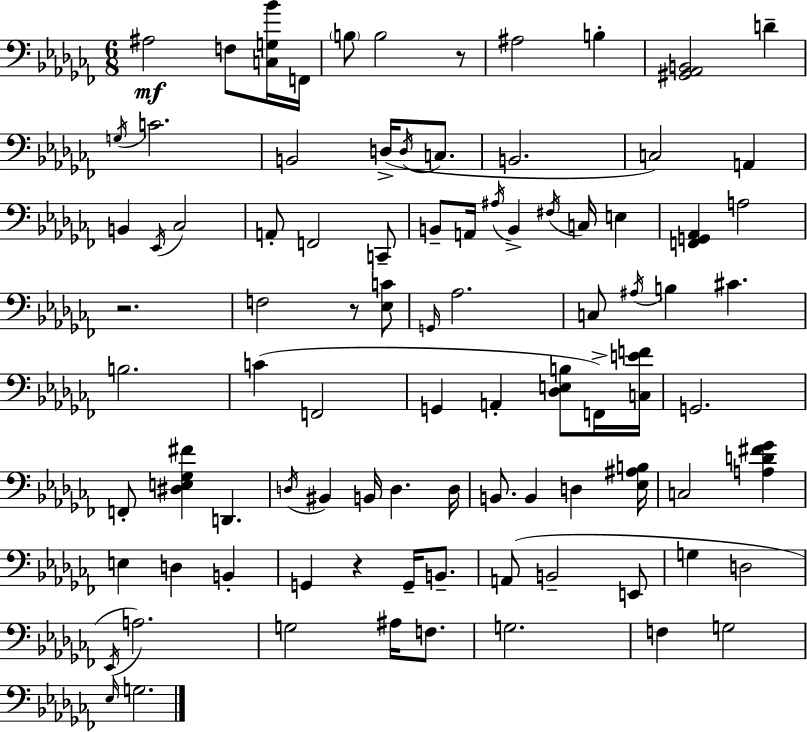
A#3/h F3/e [C3,G3,Bb4]/s F2/s B3/e B3/h R/e A#3/h B3/q [G#2,Ab2,B2]/h D4/q {G3/s} C4/h. B2/h D3/s {D3/s} C3/e. B2/h. C3/h A2/q B2/q {Eb2/s} Cb3/h A2/e F2/h C2/e B2/e A2/s {A#3/s} B2/q {F#3/s} C3/s E3/q [F2,G2,Ab2]/q A3/h R/h. F3/h R/e [Eb3,C4]/e {G2/s} Ab3/h. C3/e {A#3/s} B3/q C#4/q. B3/h. C4/q F2/h G2/q A2/q [Db3,E3,B3]/e F2/s [C3,E4,F4]/s G2/h. F2/e [D#3,E3,Gb3,F#4]/q D2/q. {D3/s} B#2/q B2/s D3/q. D3/s B2/e. B2/q D3/q [Eb3,A#3,B3]/s C3/h [A3,D4,F#4,Gb4]/q E3/q D3/q B2/q G2/q R/q G2/s B2/e. A2/e B2/h E2/e G3/q D3/h {Eb2/s} A3/h. G3/h A#3/s F3/e. G3/h. F3/q G3/h {Eb3/s} G3/h.